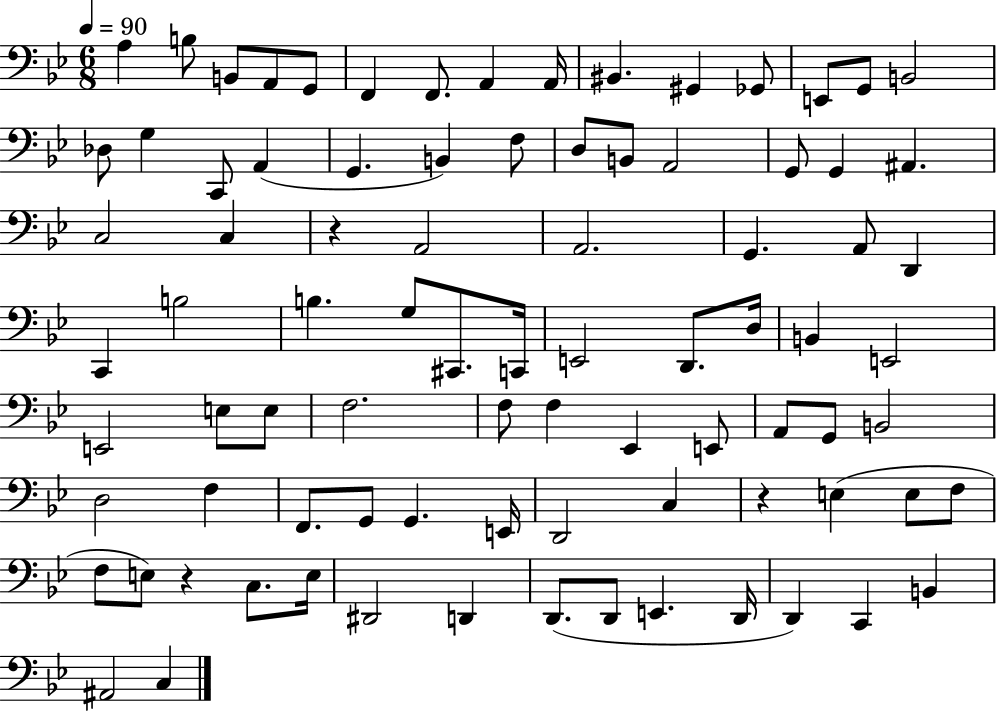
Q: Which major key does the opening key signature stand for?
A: Bb major